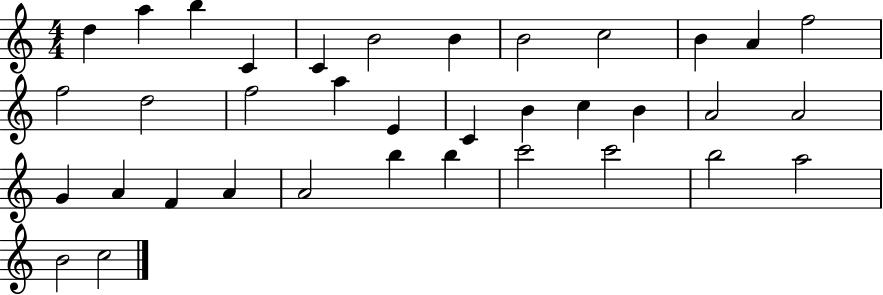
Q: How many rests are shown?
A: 0